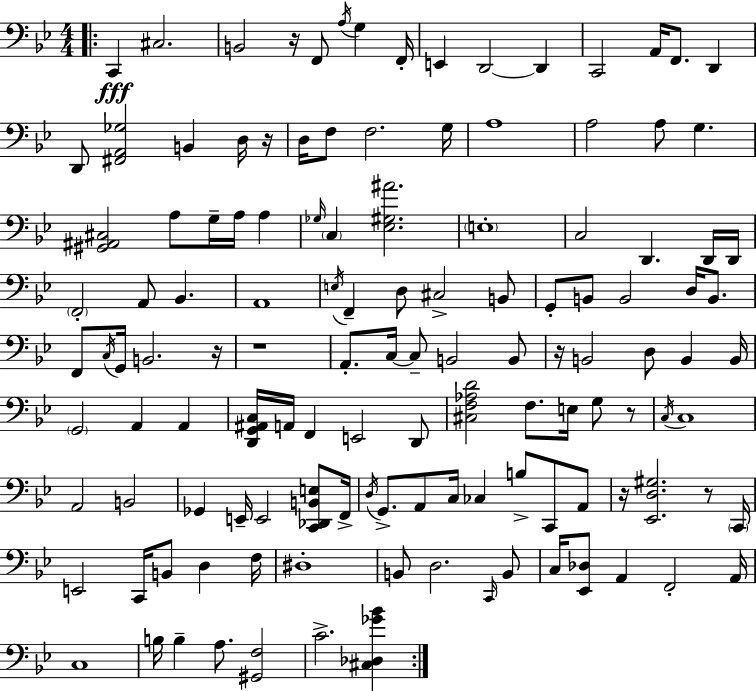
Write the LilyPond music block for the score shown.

{
  \clef bass
  \numericTimeSignature
  \time 4/4
  \key g \minor
  \repeat volta 2 { \bar ".|:" c,4\fff cis2. | b,2 r16 f,8 \acciaccatura { a16 } g4 f,16-. | e,4 d,2~ d,4 | c,2 a,16 f,8. d,4 | \break d,8 <fis, a, ges>2 b,4 d16 r16 | d16 f8 f2. g16 | a1 | a2 a8 g4. | \break <gis, ais, cis>2 a8 g16-- a16 a4 | \grace { ges16 } \parenthesize c4 <ees gis ais'>2. | \parenthesize e1-. | c2 d,4. d,16 d,16 | \break \parenthesize f,2-. a,8 bes,4. | a,1 | \acciaccatura { e16 } f,4-- d8 cis2-> b,8 | g,8-. b,8 b,2 d16 b,8. | \break f,8 \acciaccatura { c16 } g,16 b,2. r16 | r1 | a,8.-. c16~ c8-- b,2 b,8 | r16 b,2 d8 b,4 b,16 | \break \parenthesize g,2 a,4 a,4 | <d, g, ais, c>16 a,16 f,4 e,2 d,8 | <cis f aes d'>2 f8. e16 g8 r8 | \acciaccatura { c16 } c1 | \break a,2 b,2 | ges,4 e,16-- e,2 <c, des, b, e>8 f,16-> | \acciaccatura { d16 } g,8.-> a,8 c16 ces4 b8-> c,8 a,8 | r16 <ees, d gis>2. r8 \parenthesize c,16 | \break e,2 c,16 b,8 d4 f16 | dis1-. | b,8 d2. \grace { c,16 } b,8 | c16 <ees, des>8 a,4 f,2-. a,16 | \break c1 | b16 b4-- a8. <gis, f>2 | c'2.-> <cis des ges' bes'>4 | }
}